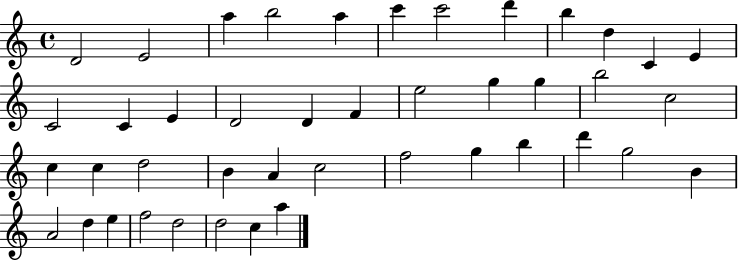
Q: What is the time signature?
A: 4/4